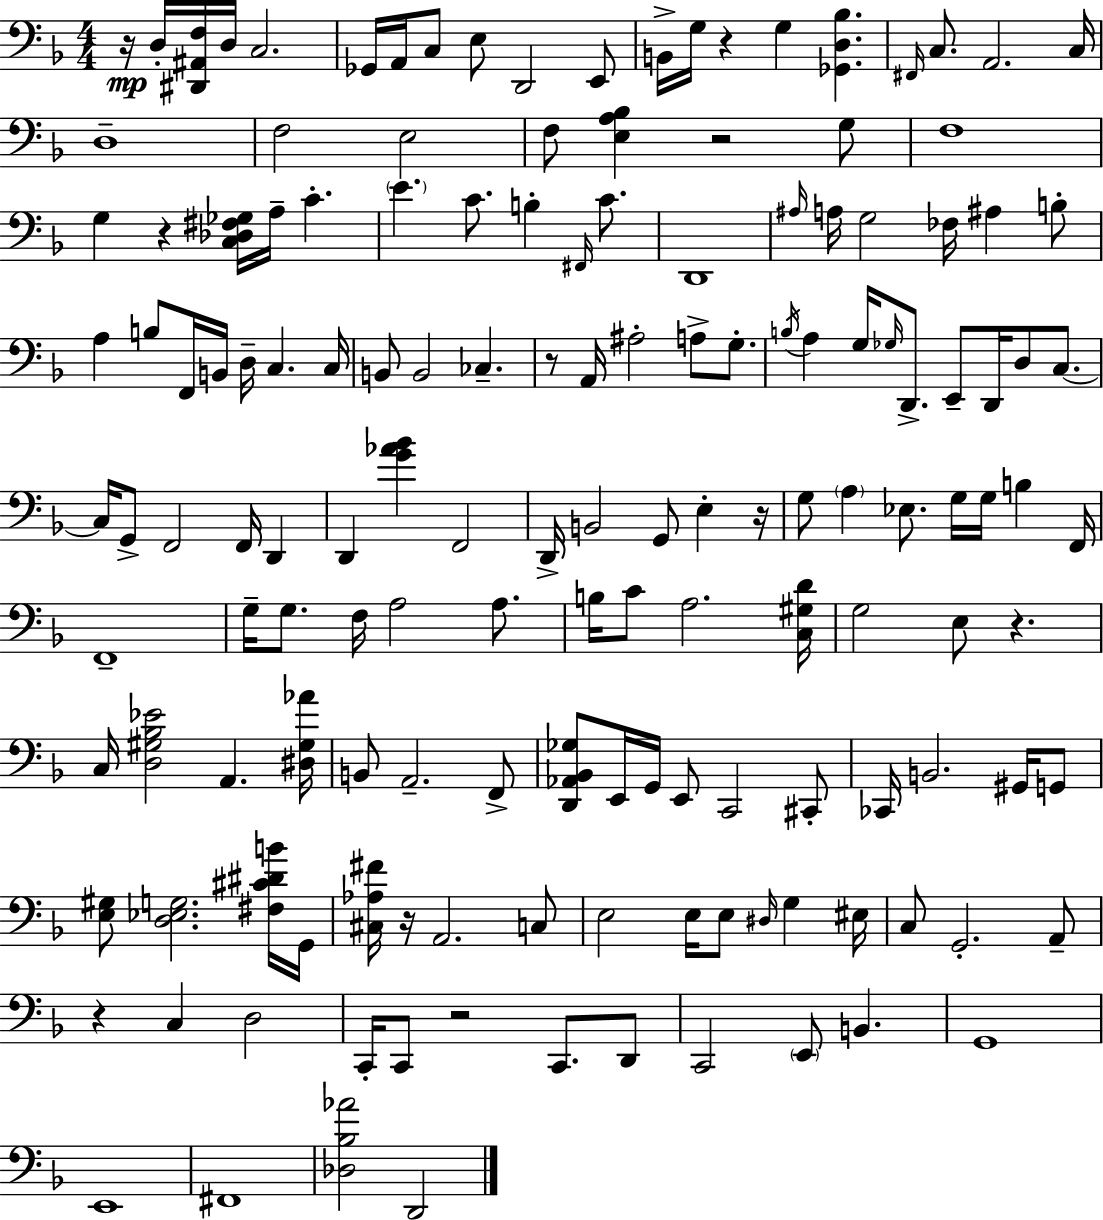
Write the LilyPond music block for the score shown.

{
  \clef bass
  \numericTimeSignature
  \time 4/4
  \key f \major
  r16\mp d16-. <dis, ais, f>16 d16 c2. | ges,16 a,16 c8 e8 d,2 e,8 | b,16-> g16 r4 g4 <ges, d bes>4. | \grace { fis,16 } c8. a,2. c16 | \break d1-- | f2 e2 | f8 <e a bes>4 r2 g8 | f1 | \break g4 r4 <c des fis ges>16 a16-- c'4.-. | \parenthesize e'4. c'8. b4-. \grace { fis,16 } c'8. | d,1 | \grace { ais16 } a16 g2 fes16 ais4 b8-. | \break a4 b8 f,16 b,16 d16-- c4. c16 | b,8 b,2 ces4.-- | r8 a,16 ais2-. a8-> g8.-. | \acciaccatura { b16 } a4 g16 \grace { ges16 } d,8.-> e,8-- d,16 d8 c8.~ | \break c16 g,8-> f,2 f,16 d,4 | d,4 <g' aes' bes'>4 f,2 | d,16-> b,2 g,8 e4-. r16 | g8 \parenthesize a4 ees8. g16 g16 b4 f,16 | \break f,1-- | g16-- g8. f16 a2 a8. | b16 c'8 a2. <c gis d'>16 | g2 e8 r4. | \break c16 <d gis bes ees'>2 a,4. <dis gis aes'>16 | b,8 a,2.-- f,8-> | <d, aes, bes, ges>8 e,16 g,16 e,8 c,2 cis,8-. | ces,16 b,2. gis,16 g,8 | \break <e gis>8 <d ees g>2. <fis cis' dis' b'>16 g,16 | <cis aes fis'>16 r16 a,2. c8 | e2 e16 e8 \grace { dis16 } g4 eis16 | c8 g,2.-. a,8-- | \break r4 c4 d2 | c,16-. c,8 r2 c,8. d,8 | c,2 \parenthesize e,8 b,4. | g,1 | \break e,1 | fis,1 | <des bes aes'>2 d,2 | \bar "|."
}